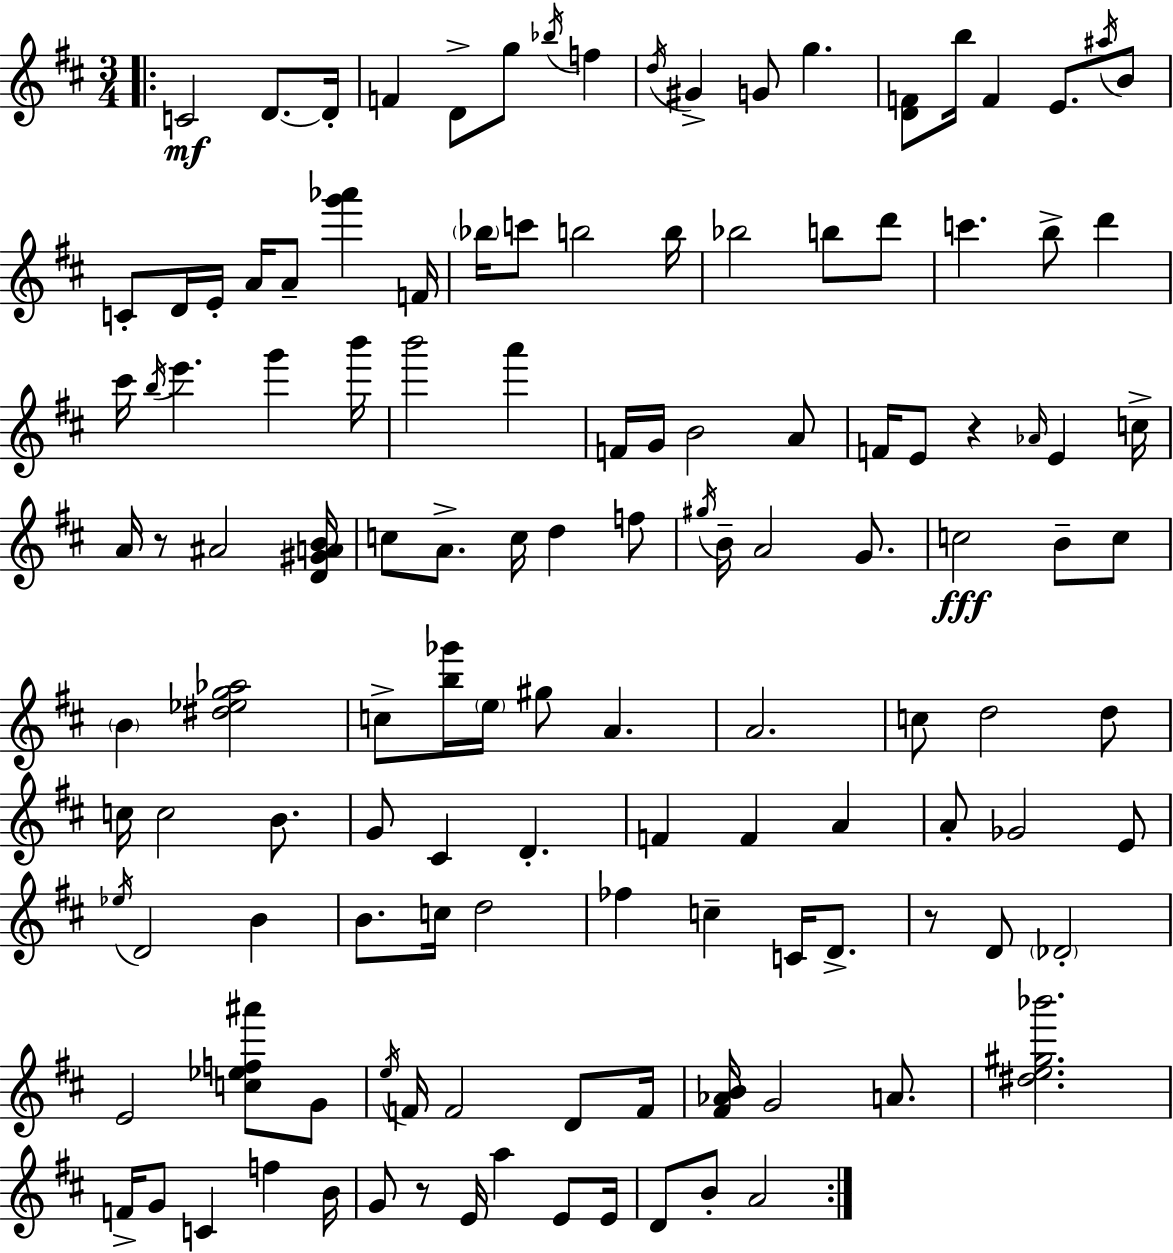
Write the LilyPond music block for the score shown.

{
  \clef treble
  \numericTimeSignature
  \time 3/4
  \key d \major
  \repeat volta 2 { \bar ".|:" c'2\mf d'8.~ d'16-. | f'4 d'8-> g''8 \acciaccatura { bes''16 } f''4 | \acciaccatura { d''16 } gis'4-> g'8 g''4. | <d' f'>8 b''16 f'4 e'8. \acciaccatura { ais''16 } b'8 | \break c'8-. d'16 e'16-. a'16 a'8-- <g''' aes'''>4 f'16 | \parenthesize bes''16 c'''8 b''2 b''16 | bes''2 b''8 d'''8 | c'''4. b''8-> d'''4 | \break cis'''16 \acciaccatura { b''16 } e'''4. g'''4 b'''16 | b'''2 a'''4 | f'16 g'16 b'2 a'8 | f'16 e'8 r4 \grace { aes'16 } e'4 c''16-> | \break a'16 r8 ais'2 <d' gis' a' b'>16 | c''8 a'8.-> c''16 d''4 f''8 | \acciaccatura { gis''16 } b'16-- a'2 g'8. | c''2\fff b'8-- c''8 | \break \parenthesize b'4 <dis'' ees'' g'' aes''>2 | c''8-> <b'' ges'''>16 \parenthesize e''16 gis''8 a'4. | a'2. | c''8 d''2 d''8 | \break c''16 c''2 b'8. | g'8 cis'4 d'4.-. | f'4 f'4 a'4 | a'8-. ges'2 e'8 | \break \acciaccatura { ees''16 } d'2 b'4 | b'8. c''16 d''2 | fes''4 c''4-- c'16 d'8.-> | r8 d'8 \parenthesize des'2-. | \break e'2 <c'' ees'' f'' ais'''>8 g'8 | \acciaccatura { e''16 } f'16 f'2 d'8 f'16 | <fis' aes' b'>16 g'2 a'8. | <dis'' e'' gis'' bes'''>2. | \break f'16-> g'8 c'4 f''4 b'16 | g'8 r8 e'16 a''4 e'8 e'16 | d'8 b'8-. a'2 | }
}